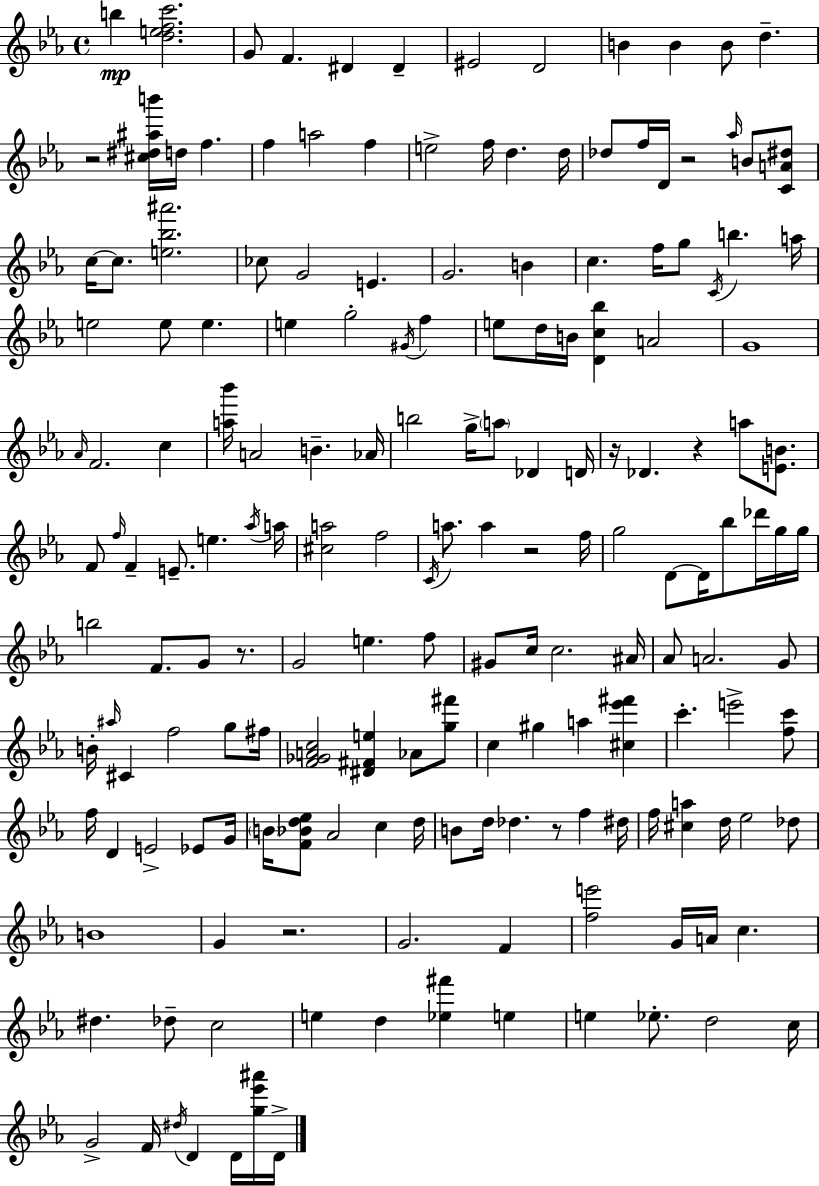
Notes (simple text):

B5/q [D5,E5,F5,C6]/h. G4/e F4/q. D#4/q D#4/q E#4/h D4/h B4/q B4/q B4/e D5/q. R/h [C#5,D#5,A#5,B6]/s D5/s F5/q. F5/q A5/h F5/q E5/h F5/s D5/q. D5/s Db5/e F5/s D4/s R/h {Ab5/s} B4/e [C4,A4,D#5]/e C5/s C5/e. [E5,Bb5,A#6]/h. Cb5/e G4/h E4/q. G4/h. B4/q C5/q. F5/s G5/e {C4/s} B5/q. A5/s E5/h E5/e E5/q. E5/q G5/h {G#4/s} F5/q E5/e D5/s B4/s [D4,C5,Bb5]/q A4/h G4/w {Ab4/s} F4/h. C5/q [A5,Bb6]/s A4/h B4/q. Ab4/s B5/h G5/s A5/e Db4/q D4/s R/s Db4/q. R/q A5/e [E4,B4]/e. F4/e {F5/s} F4/q E4/e. E5/q. {Ab5/s} A5/s [C#5,A5]/h F5/h {C4/s} A5/e. A5/q R/h F5/s G5/h D4/e D4/s Bb5/e Db6/s G5/s G5/s B5/h F4/e. G4/e R/e. G4/h E5/q. F5/e G#4/e C5/s C5/h. A#4/s Ab4/e A4/h. G4/e B4/s {A#5/s} C#4/q F5/h G5/e F#5/s [F4,Gb4,A4,C5]/h [D#4,F#4,E5]/q Ab4/e [G5,F#6]/e C5/q G#5/q A5/q [C#5,Eb6,F#6]/q C6/q. E6/h [F5,C6]/e F5/s D4/q E4/h Eb4/e G4/s B4/s [F4,Bb4,D5,Eb5]/e Ab4/h C5/q D5/s B4/e D5/s Db5/q. R/e F5/q D#5/s F5/s [C#5,A5]/q D5/s Eb5/h Db5/e B4/w G4/q R/h. G4/h. F4/q [F5,E6]/h G4/s A4/s C5/q. D#5/q. Db5/e C5/h E5/q D5/q [Eb5,F#6]/q E5/q E5/q Eb5/e. D5/h C5/s G4/h F4/s {D#5/s} D4/q D4/s [G5,Eb6,A#6]/s D4/s